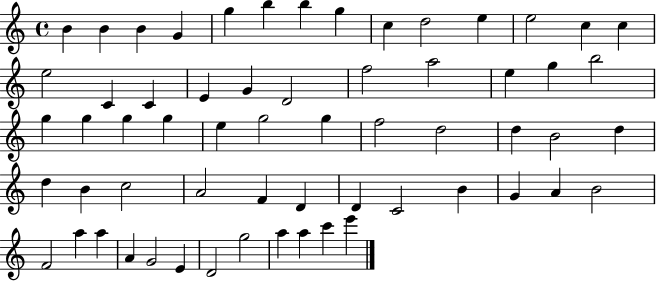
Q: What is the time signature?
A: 4/4